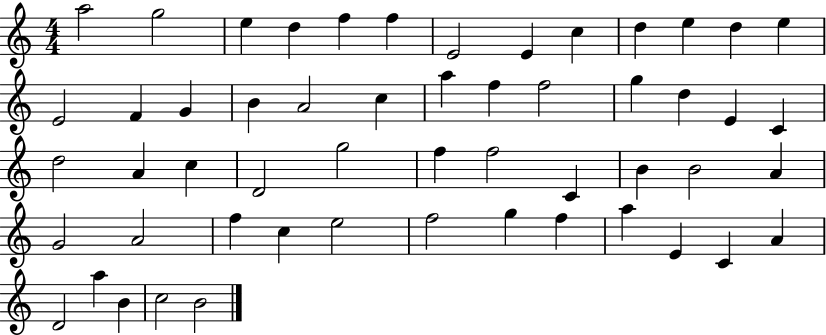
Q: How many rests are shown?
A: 0